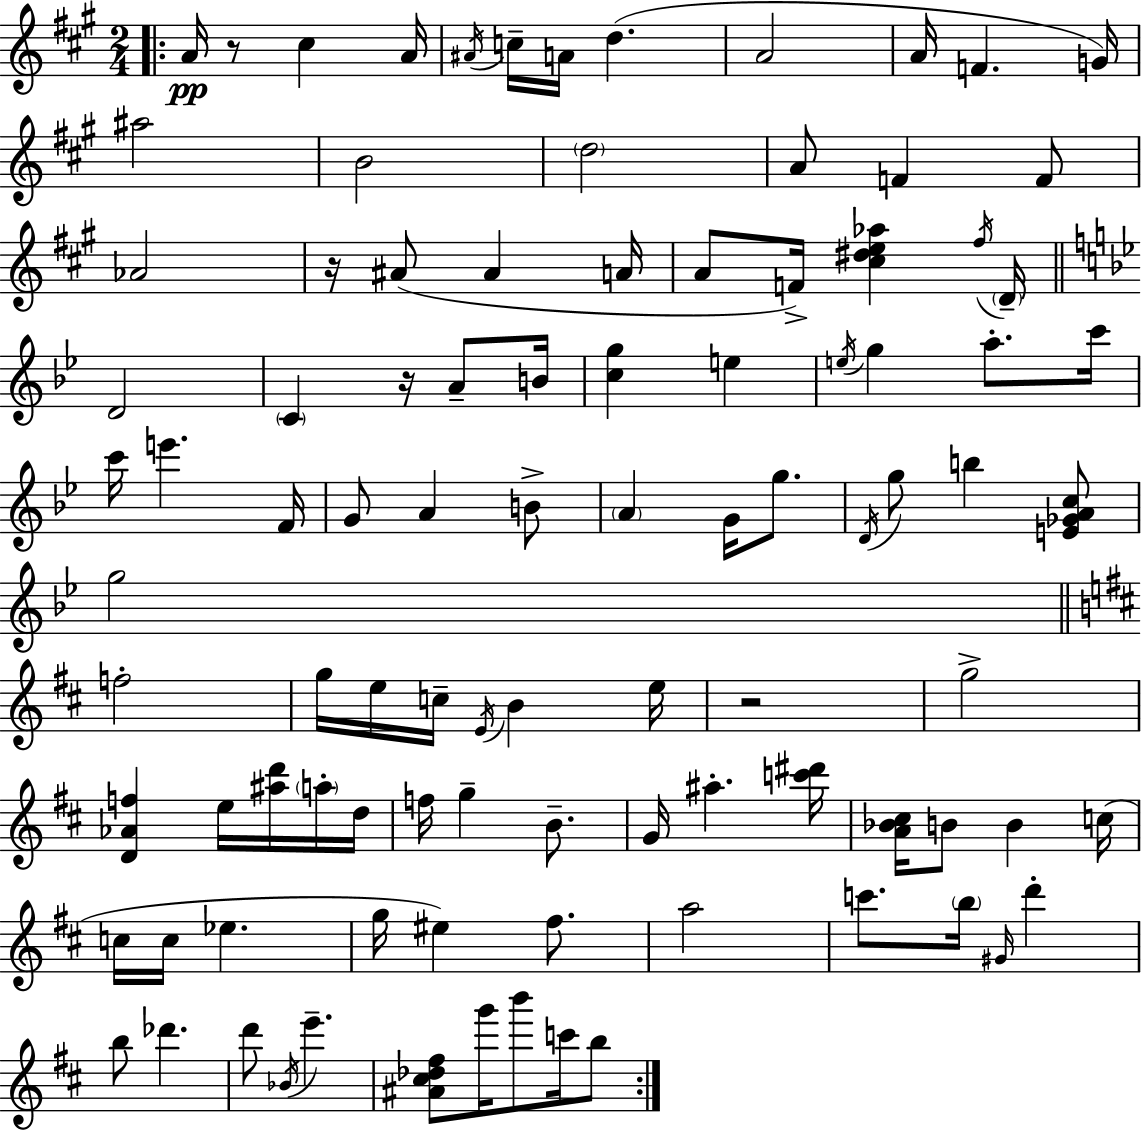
{
  \clef treble
  \numericTimeSignature
  \time 2/4
  \key a \major
  \repeat volta 2 { \bar ".|:" a'16\pp r8 cis''4 a'16 | \acciaccatura { ais'16 } c''16-- a'16 d''4.( | a'2 | a'16 f'4. g'16) | \break ais''2 | b'2 | \parenthesize d''2 | a'8 f'4 f'8 | \break aes'2 | r16 ais'8( ais'4 a'16 | a'8 f'16->) <cis'' dis'' e'' aes''>4 \acciaccatura { fis''16 } \parenthesize d'16-- | \bar "||" \break \key bes \major d'2 | \parenthesize c'4 r16 a'8-- b'16 | <c'' g''>4 e''4 | \acciaccatura { e''16 } g''4 a''8.-. c'''16 | \break c'''16 e'''4. f'16 | g'8 a'4 b'8-> | \parenthesize a'4 g'16 g''8. | \acciaccatura { d'16 } g''8 b''4 <e' ges' a' c''>8 | \break g''2 | \bar "||" \break \key d \major f''2-. | g''16 e''16 c''16-- \acciaccatura { e'16 } b'4 e''16 | r2 | g''2-> | \break <d' aes' f''>4 e''16 <ais'' d'''>16 \parenthesize a''16-. d''16 | f''16 g''4-- b'8.-- | g'16 ais''4.-. <c''' dis'''>16 | <a' bes' cis''>16 b'8 b'4 c''16( | \break c''16 c''16 ees''4. | g''16 eis''4) fis''8. | a''2 | c'''8. \parenthesize b''16 \grace { gis'16 } d'''4-. | \break b''8 des'''4. | d'''8 \acciaccatura { bes'16 } e'''4.-- | <ais' cis'' des'' fis''>8 g'''16 b'''8 c'''16 b''8 | }
}